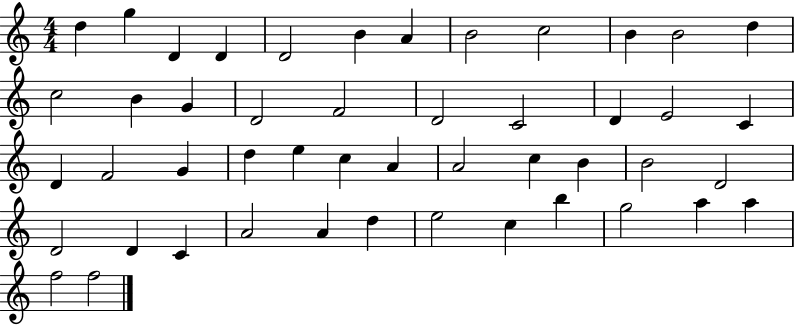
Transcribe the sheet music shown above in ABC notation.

X:1
T:
M:4/4
L:1/8
K:C
d2 g2 D2 D2 | D4 B2 A2 | B4 c4 | B2 B4 d2 |
c4 B2 G2 | D4 F4 | D4 C4 | D2 E4 C2 |
D2 F4 G2 | d2 e2 c2 A2 | A4 c2 B2 | B4 D4 |
D4 D2 C2 | A4 A2 d2 | e4 c2 b2 | g4 a2 a2 |
f4 f4 |]